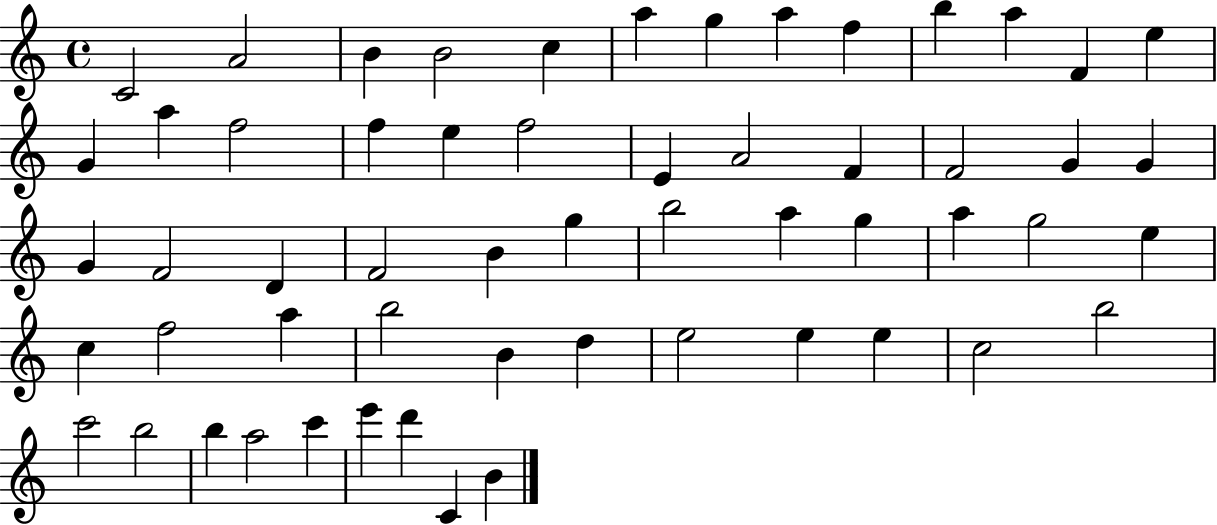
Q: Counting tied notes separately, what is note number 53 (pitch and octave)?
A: C6